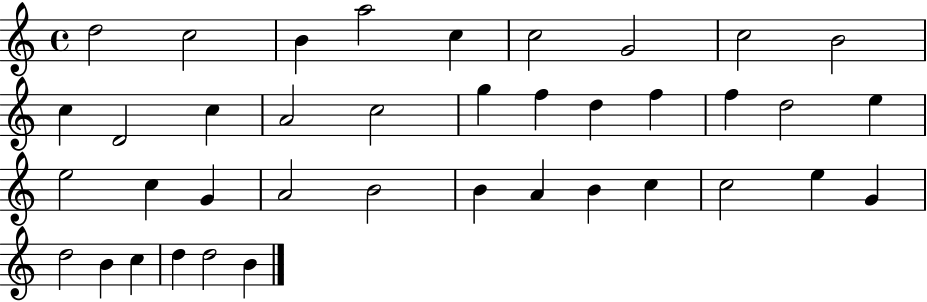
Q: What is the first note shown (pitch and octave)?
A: D5